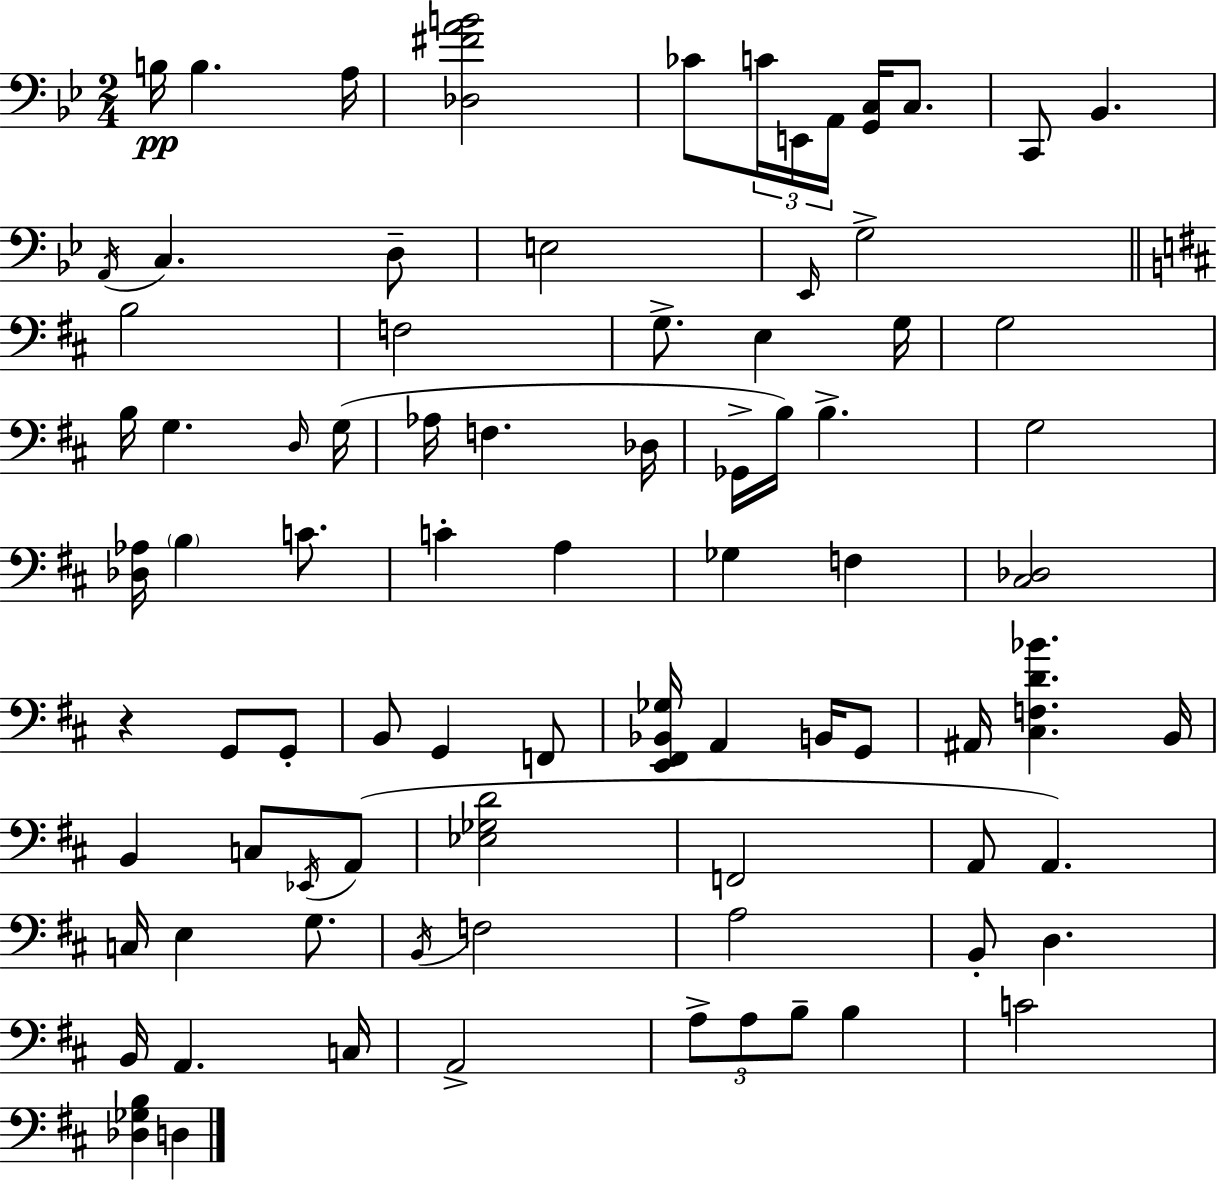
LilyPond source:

{
  \clef bass
  \numericTimeSignature
  \time 2/4
  \key g \minor
  b16\pp b4. a16 | <des fis' a' b'>2 | ces'8 \tuplet 3/2 { c'16 e,16 a,16 } <g, c>16 c8. | c,8 bes,4. | \break \acciaccatura { a,16 } c4. d8-- | e2 | \grace { ees,16 } g2-> | \bar "||" \break \key d \major b2 | f2 | g8.-> e4 g16 | g2 | \break b16 g4. \grace { d16 } g16( | aes16 f4. des16 | ges,16-> b16) b4.-> | g2 | \break <des aes>16 \parenthesize b4 c'8. | c'4-. a4 | ges4 f4 | <cis des>2 | \break r4 g,8 g,8-. | b,8 g,4 f,8 | <e, fis, bes, ges>16 a,4 b,16 g,8 | ais,16 <cis f d' bes'>4. b,16 | \break b,4 c8 \acciaccatura { ees,16 } a,8( | <ees ges d'>2 | f,2 | a,8 a,4.) | \break c16 e4 g8. | \acciaccatura { b,16 } f2 | a2 | b,8-. d4. | \break b,16 a,4. c16 | a,2-> | \tuplet 3/2 { a8-> a8 b8-- } b4 | c'2 | \break <des ges b>4 d4 | \bar "|."
}